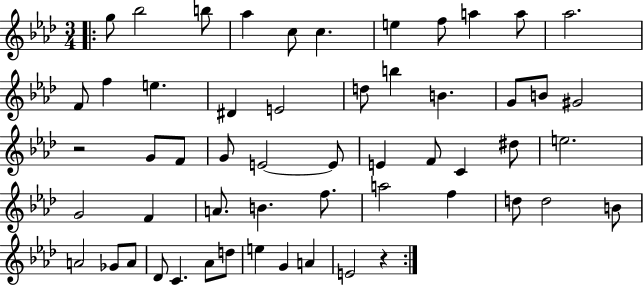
X:1
T:
M:3/4
L:1/8
K:Ab
|: g b4 =b | a2 c c3 | =e2 f =a2 =a | a6 |
F f2 =e3 | ^D2 =E4 | =d =b2 =B3 | G =B ^G4 |
z4 G F | G =E4- =E | =E2 F C2 ^d | =e6 |
G4 F2 | =A3/2 =B3 f3/2 | =a4 f2 | =d =d4 =B |
=A4 _G =A | D C3 A =d | =e2 G2 =A2 | =E4 z2 :|